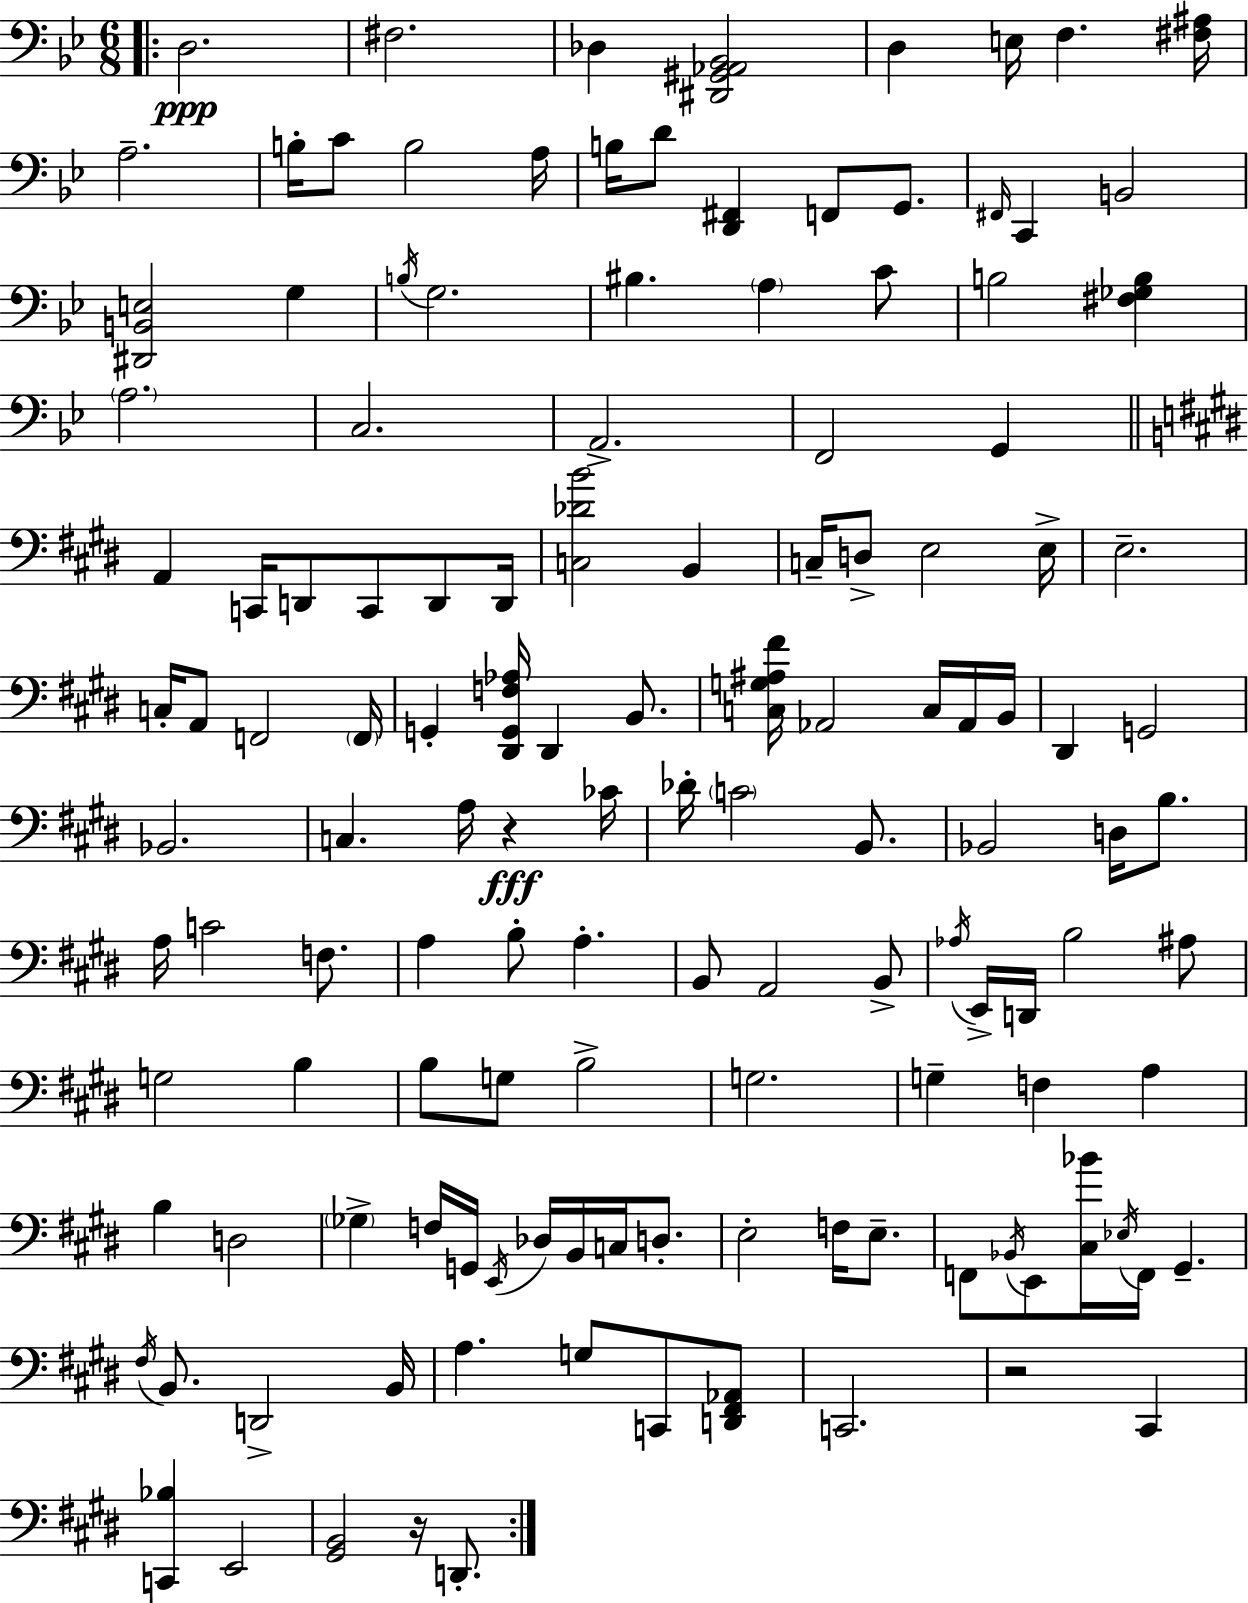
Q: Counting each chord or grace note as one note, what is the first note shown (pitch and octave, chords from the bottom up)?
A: D3